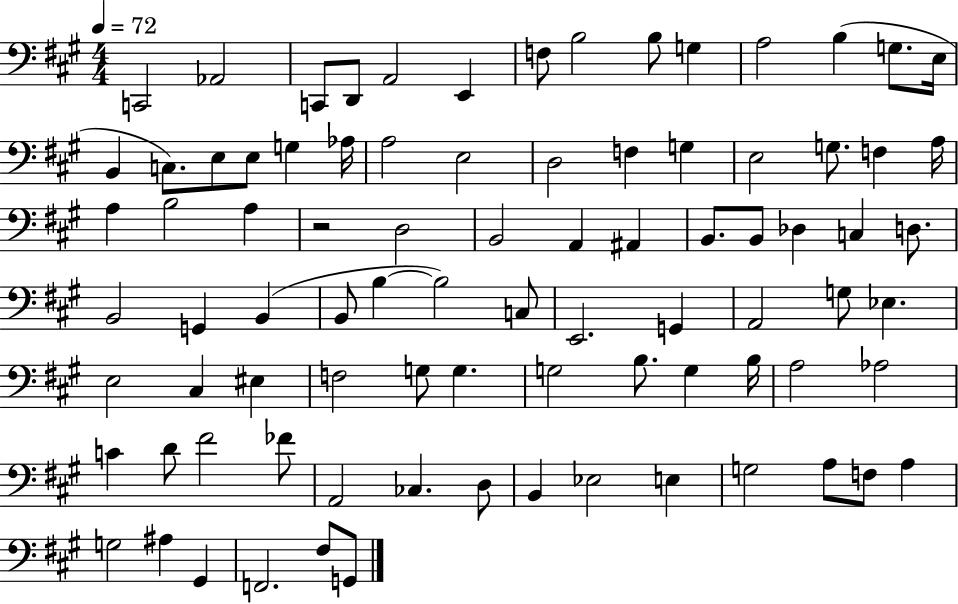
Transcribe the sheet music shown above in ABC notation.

X:1
T:
M:4/4
L:1/8
Q:1/4=72
K:A clef=bass
=C,,4 _A,,4 | =C,, D,, A,,4 E,,2 | =F, B,4 B, =G,2 | A,4 (B,2 =G,3/2 E,/2 |
B,,2 =C,3/2) E, E, =G,2 _A,/2 | A,4 E,4 | D,4 =F,2 =G,2 | E,4 =G,3/2 =F,2 A,/2 |
A,2 B,4 A,2 | z4 D,4 | B,,4 A,,2 ^A,,2 | B,,3/2 B,, _D,2 =C,2 =D,3/2 |
B,,4 =G,,2 (B,,2 | B,, B,2- B,4) =C, | E,,6 =G,,2 | A,,4 =G, _E,3 |
E,4 C,2 ^E,2 | =F,4 =G, =G,3 | =G,4 B,3/2 =G,2 B,/2 | A,4 _A,4 |
=C2 D F4 _F | A,,4 _C,3 D, | B,,2 _E,4 =E,2 | =G,4 A, =F, A,2 |
=G,4 ^A,2 ^G,,2 | =F,,6 ^F, =G,, |]